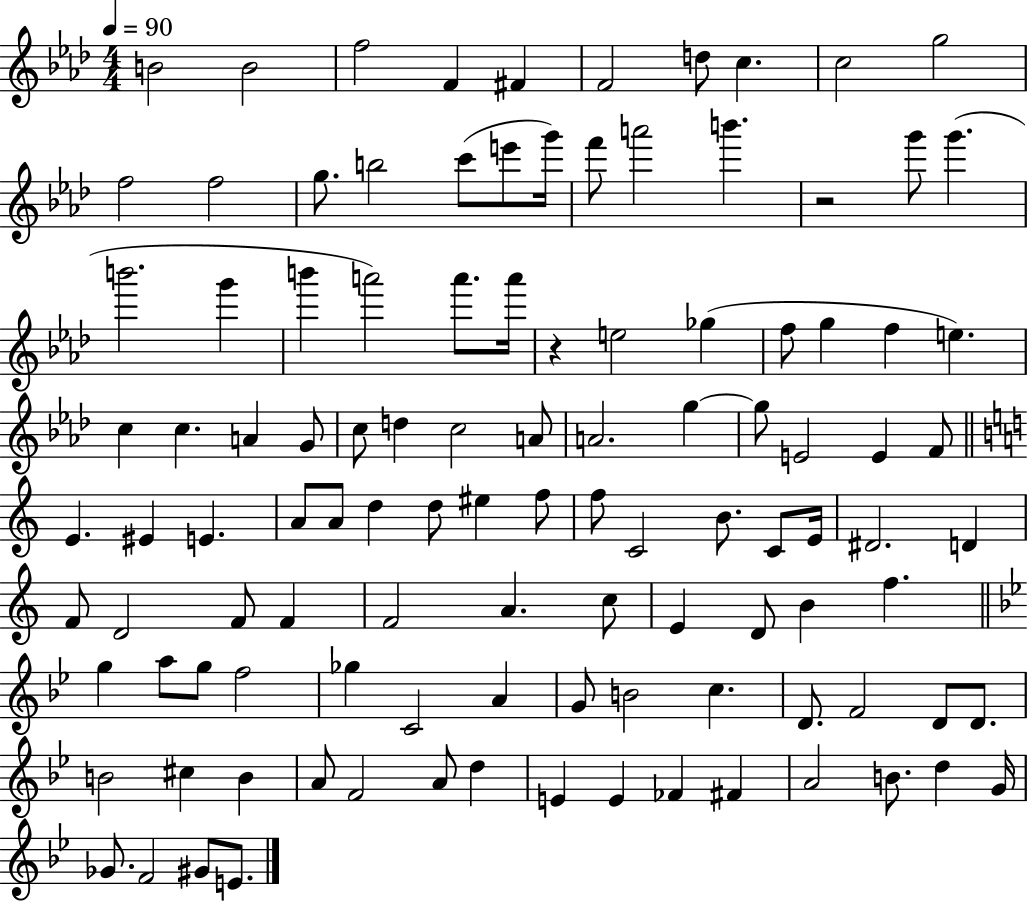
B4/h B4/h F5/h F4/q F#4/q F4/h D5/e C5/q. C5/h G5/h F5/h F5/h G5/e. B5/h C6/e E6/e G6/s F6/e A6/h B6/q. R/h G6/e G6/q. B6/h. G6/q B6/q A6/h A6/e. A6/s R/q E5/h Gb5/q F5/e G5/q F5/q E5/q. C5/q C5/q. A4/q G4/e C5/e D5/q C5/h A4/e A4/h. G5/q G5/e E4/h E4/q F4/e E4/q. E#4/q E4/q. A4/e A4/e D5/q D5/e E#5/q F5/e F5/e C4/h B4/e. C4/e E4/s D#4/h. D4/q F4/e D4/h F4/e F4/q F4/h A4/q. C5/e E4/q D4/e B4/q F5/q. G5/q A5/e G5/e F5/h Gb5/q C4/h A4/q G4/e B4/h C5/q. D4/e. F4/h D4/e D4/e. B4/h C#5/q B4/q A4/e F4/h A4/e D5/q E4/q E4/q Fb4/q F#4/q A4/h B4/e. D5/q G4/s Gb4/e. F4/h G#4/e E4/e.